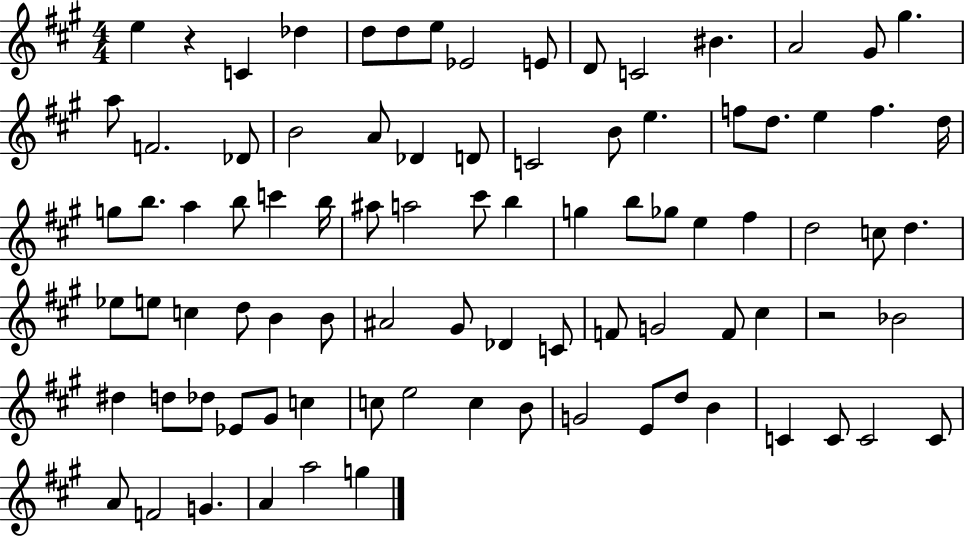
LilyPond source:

{
  \clef treble
  \numericTimeSignature
  \time 4/4
  \key a \major
  e''4 r4 c'4 des''4 | d''8 d''8 e''8 ees'2 e'8 | d'8 c'2 bis'4. | a'2 gis'8 gis''4. | \break a''8 f'2. des'8 | b'2 a'8 des'4 d'8 | c'2 b'8 e''4. | f''8 d''8. e''4 f''4. d''16 | \break g''8 b''8. a''4 b''8 c'''4 b''16 | ais''8 a''2 cis'''8 b''4 | g''4 b''8 ges''8 e''4 fis''4 | d''2 c''8 d''4. | \break ees''8 e''8 c''4 d''8 b'4 b'8 | ais'2 gis'8 des'4 c'8 | f'8 g'2 f'8 cis''4 | r2 bes'2 | \break dis''4 d''8 des''8 ees'8 gis'8 c''4 | c''8 e''2 c''4 b'8 | g'2 e'8 d''8 b'4 | c'4 c'8 c'2 c'8 | \break a'8 f'2 g'4. | a'4 a''2 g''4 | \bar "|."
}